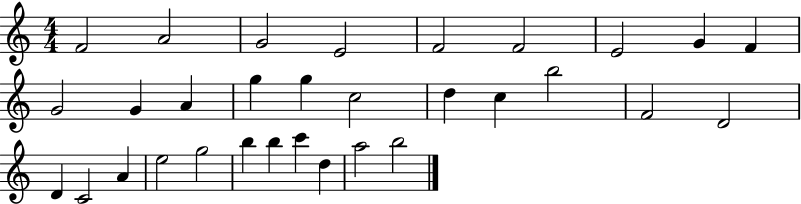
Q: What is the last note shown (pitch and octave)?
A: B5